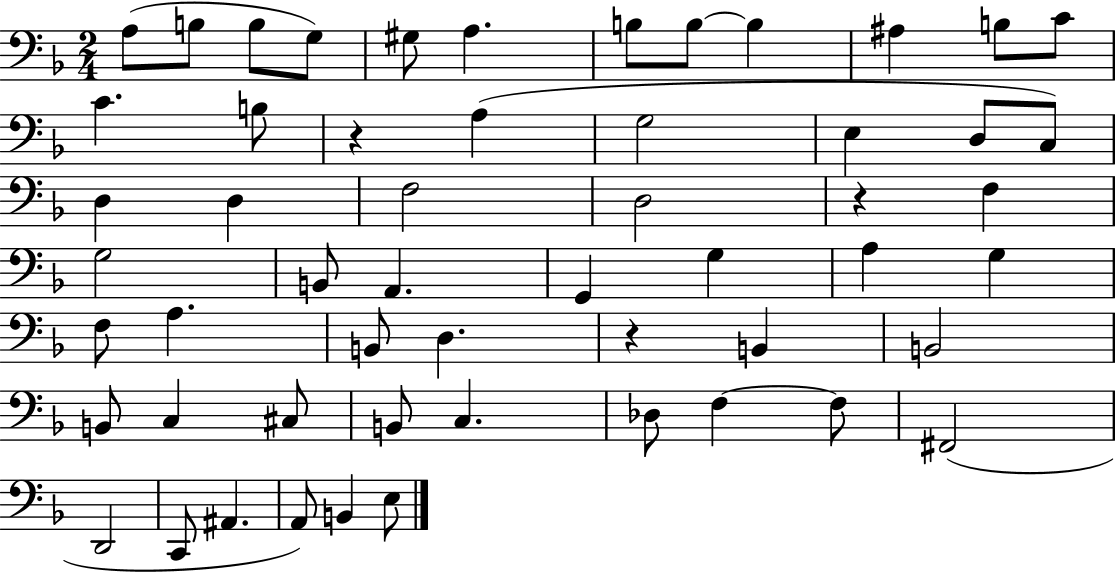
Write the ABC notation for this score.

X:1
T:
M:2/4
L:1/8
K:F clef=bass
(A, =B, =B, G,) | ^G, A,3 | =B, =B,- =B,2 | ^A,2 =B, C |
C3 =B, | z2 (A,2 | G,4 | E,2 D, C,) |
D,2 D,2 | F,4 | D,4 | z2 F,2 |
G,4 | =B,, A,,3 | G,,2 G,2 | A,2 G,2 |
F, A,3 | =B,, D,3 | z2 =B,,2 | =B,,4 |
=B,, C,2 ^C, | =B,, C,3 | _D, F,2- F, | (^F,,4 |
D,,4 | C,, ^A,,3 | A,,) =B,,2 E, |]